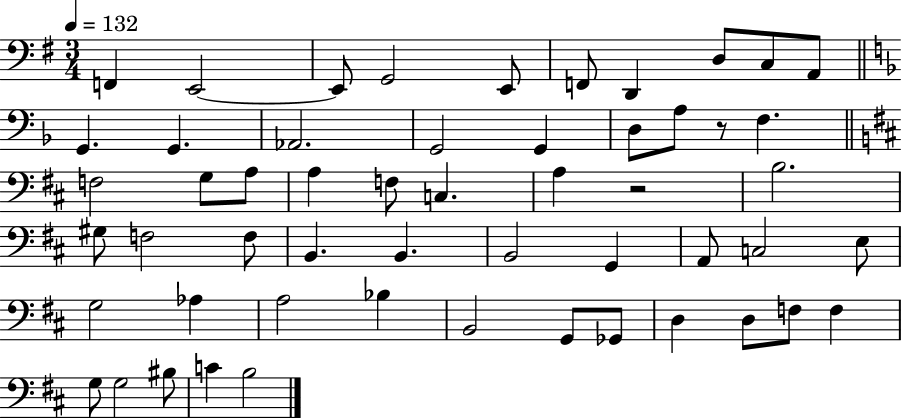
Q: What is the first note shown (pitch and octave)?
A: F2